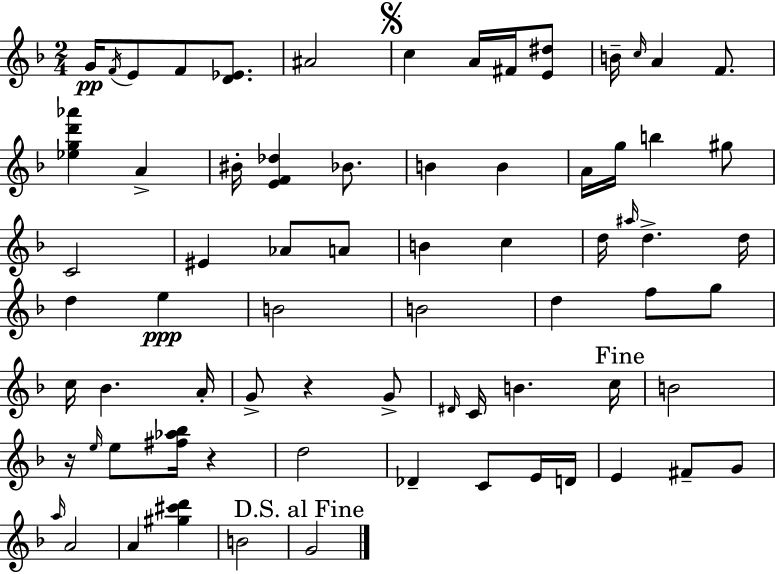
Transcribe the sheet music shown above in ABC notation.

X:1
T:
M:2/4
L:1/8
K:Dm
!pp!G/2 {/F/2} E F [D_E]3/2 | ^A4 !segno!| c2 A/2 ^F/2 [E^d] | !tenuto!=B/2 {c/2} A2 F3/2 |
[_egd'_a']2 !accent!=A2 | .^B/2 [EF_d]2 _B3/2 | =B2 =B2 | A/2 g/2 =b2 ^g |
C4 | ^E2 _A =A | =B2 c2 | d/2 {^a/2} !accent!d3 d/2 |
d2 !ppp!e2 | =B4 | =B4 | d2 f g |
c/2 B3 .A/2 | !accent!G z2 !accent!G | {^D/2} C/2 =B3 c/2 "^Fine"| =B4 |
z/2 {e/2} e [^f_ab]/2 z2 | d4 | !tenuto!_D2 C E/2 =D/2 | E2 !tenuto!^F G |
{a/2} A4 | A2 [^g^c'd']2 | =B4 | G4 "^D.S. al Fine"|]